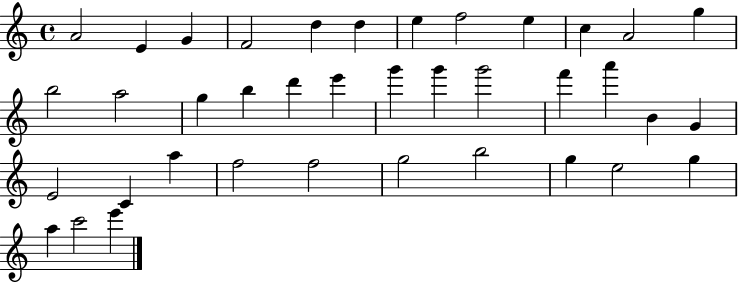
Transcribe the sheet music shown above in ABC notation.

X:1
T:
M:C
L:1/8
K:C
A4 E2 G2 | F4 d2 d2 | e2 f4 e2 | c2 A4 g2 |
b4 a4 | g2 b2 d'2 e'2 | g'2 g'2 g'4 | f'2 a'2 B2 G2 |
E4 C2 a2 | f4 f4 | g4 b4 | g2 e4 g2 |
a2 c'4 e'2 |]